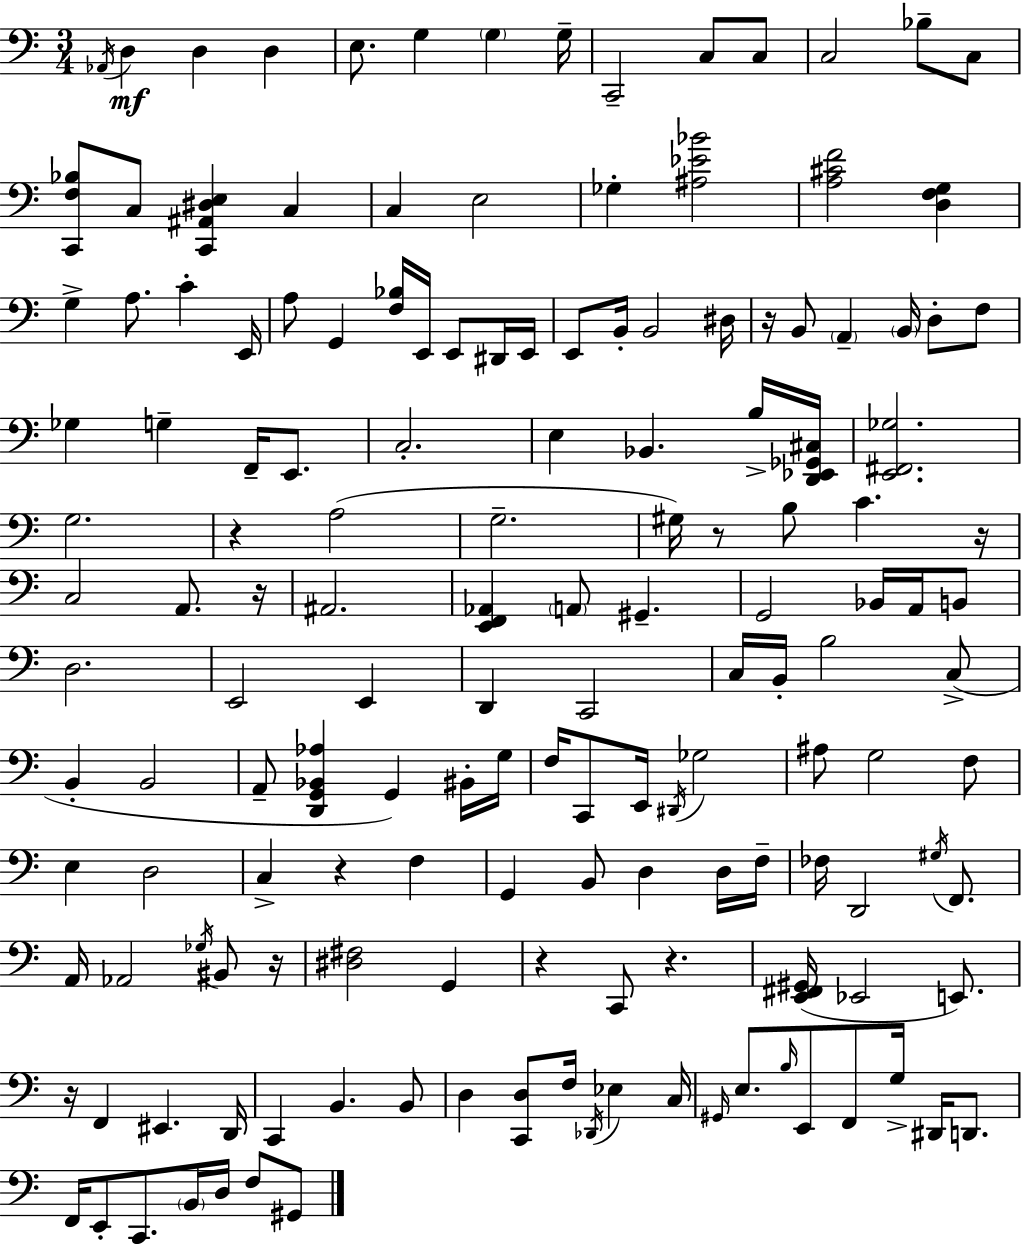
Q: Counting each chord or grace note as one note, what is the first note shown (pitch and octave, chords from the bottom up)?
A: Ab2